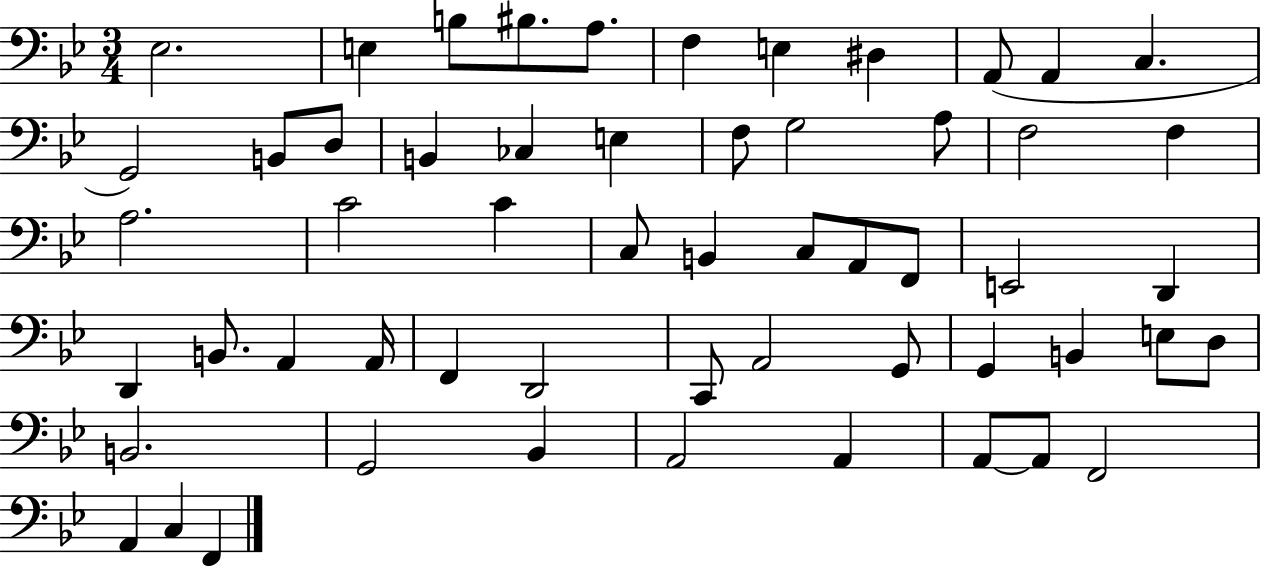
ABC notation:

X:1
T:
M:3/4
L:1/8
K:Bb clef=bass
E,6 | =E,2 =B, ^B,3/2 A,3/2 | F,2 =E,2 ^D,2 | (A,, A,,2 C,3 |
G,,4) =B,, D, | =B,,2 _C,2 =E,2 | F, G,4 A, | F,4 F,2 |
A,6 | C4 C2 | C, =B,,2 C, A,, F,, | =E,,4 D,,2 |
D,,2 =B,,3/2 A,,2 A,,/2 | F,,2 D,,4 | C,, A,,4 G,, | G,,2 =B,,2 =E, D, |
=B,,6 | G,,4 B,,2 | A,,4 A,,2 | A,,- A,, F,,4 |
A,,2 C,2 F,,2 |]